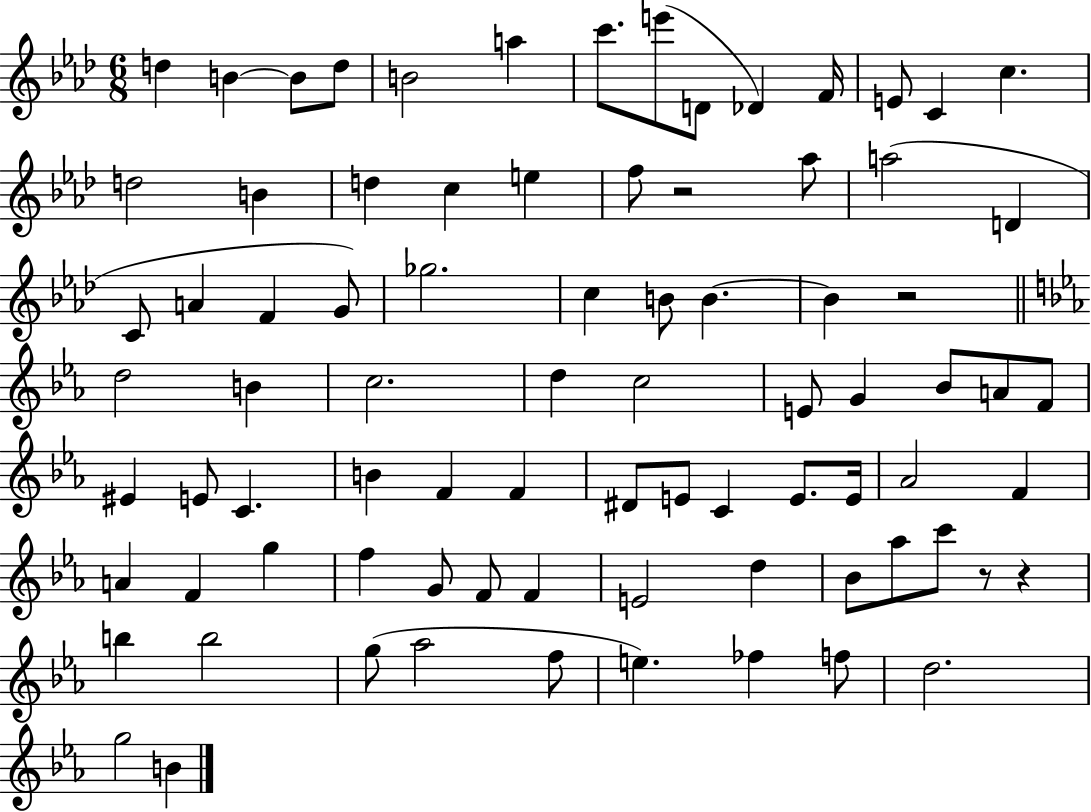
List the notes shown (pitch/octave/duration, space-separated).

D5/q B4/q B4/e D5/e B4/h A5/q C6/e. E6/e D4/e Db4/q F4/s E4/e C4/q C5/q. D5/h B4/q D5/q C5/q E5/q F5/e R/h Ab5/e A5/h D4/q C4/e A4/q F4/q G4/e Gb5/h. C5/q B4/e B4/q. B4/q R/h D5/h B4/q C5/h. D5/q C5/h E4/e G4/q Bb4/e A4/e F4/e E#4/q E4/e C4/q. B4/q F4/q F4/q D#4/e E4/e C4/q E4/e. E4/s Ab4/h F4/q A4/q F4/q G5/q F5/q G4/e F4/e F4/q E4/h D5/q Bb4/e Ab5/e C6/e R/e R/q B5/q B5/h G5/e Ab5/h F5/e E5/q. Fb5/q F5/e D5/h. G5/h B4/q